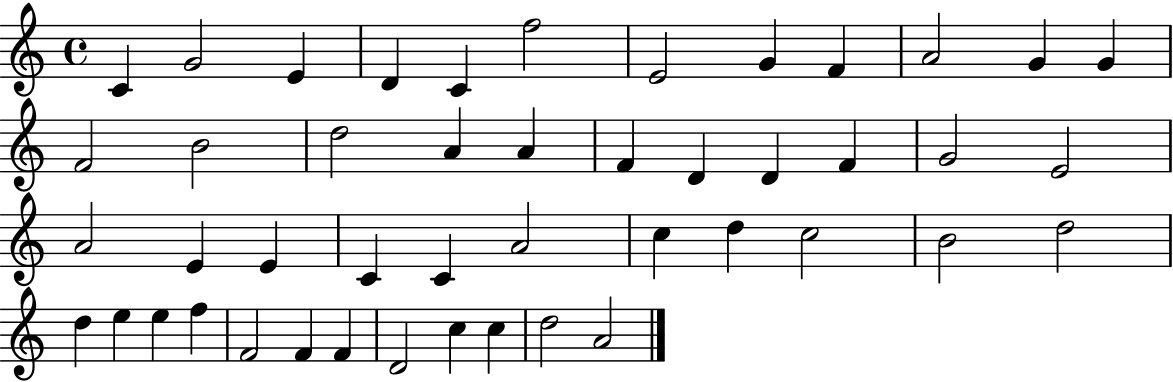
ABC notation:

X:1
T:
M:C
L:1/8
K:C
C2 G4 E2 | D2 C2 f4 | E4 G2 F2 | A4 G2 G2 |
F4 B4 | d4 A2 A2 | F2 D2 D2 F2 | G4 E4 |
A4 E2 E2 | C2 C2 A4 | c2 d2 c4 | B4 d4 |
d2 e2 e2 f2 | F4 F2 F2 | D4 c2 c2 | d4 A4 |]